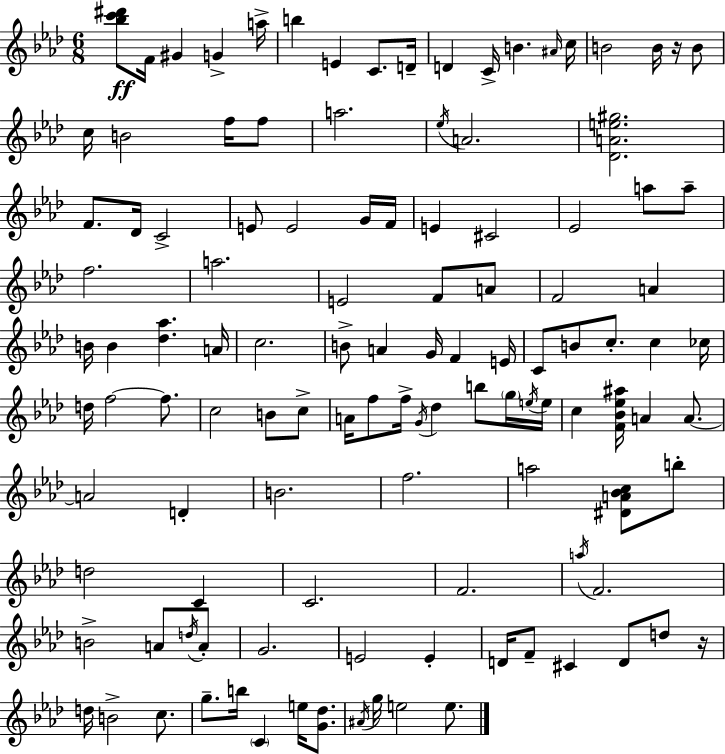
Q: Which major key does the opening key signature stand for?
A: Ab major